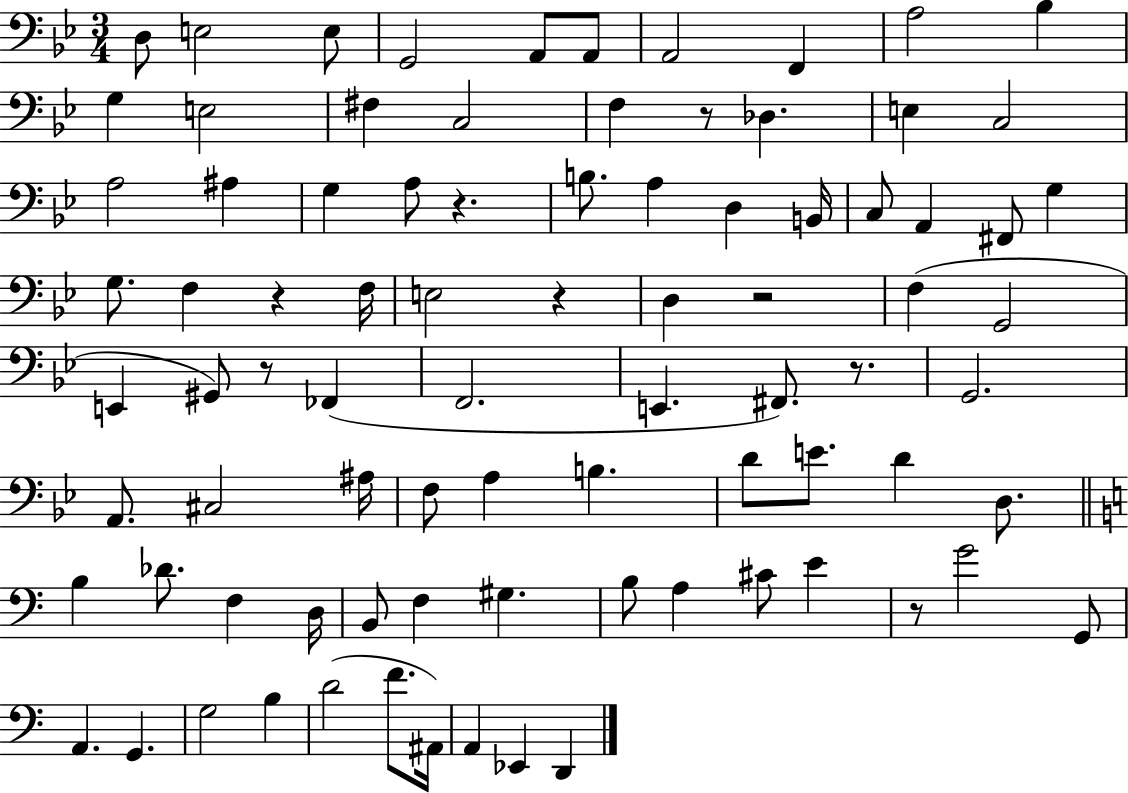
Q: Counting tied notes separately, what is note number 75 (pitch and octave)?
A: A2